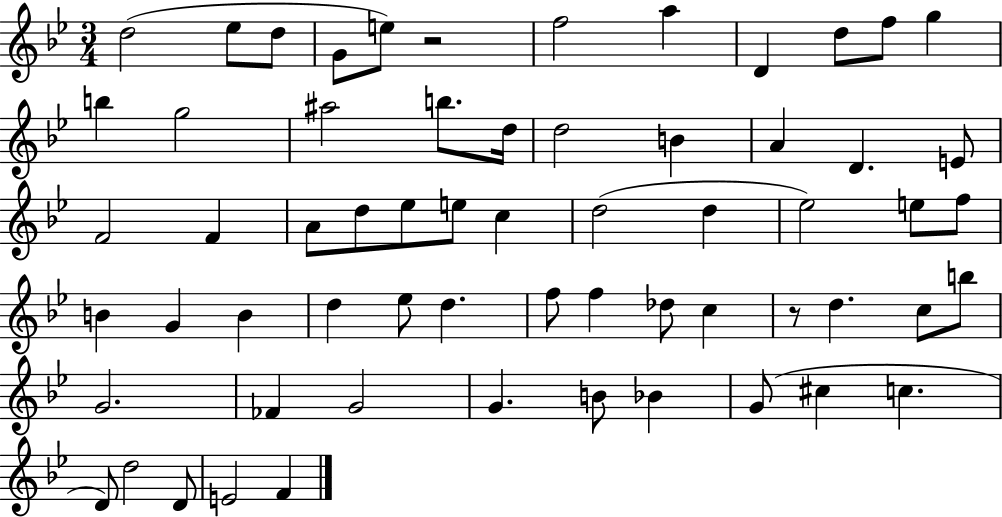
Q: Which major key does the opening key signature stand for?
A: Bb major